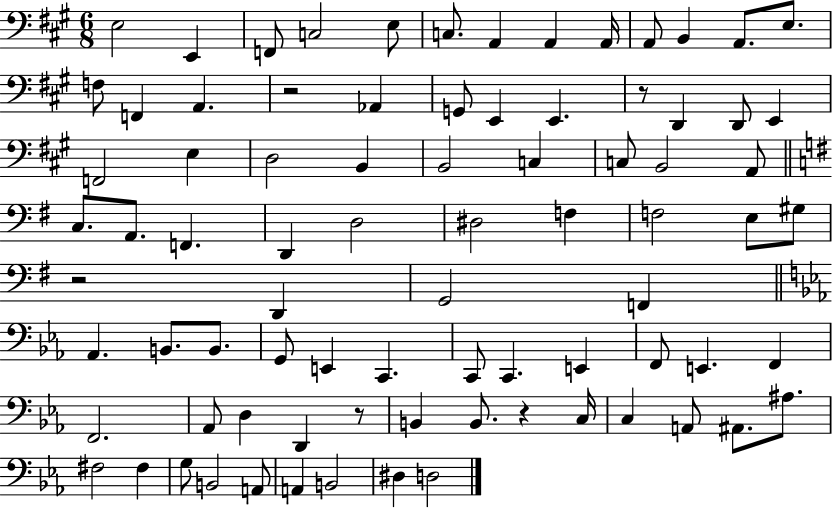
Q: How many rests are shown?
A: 5